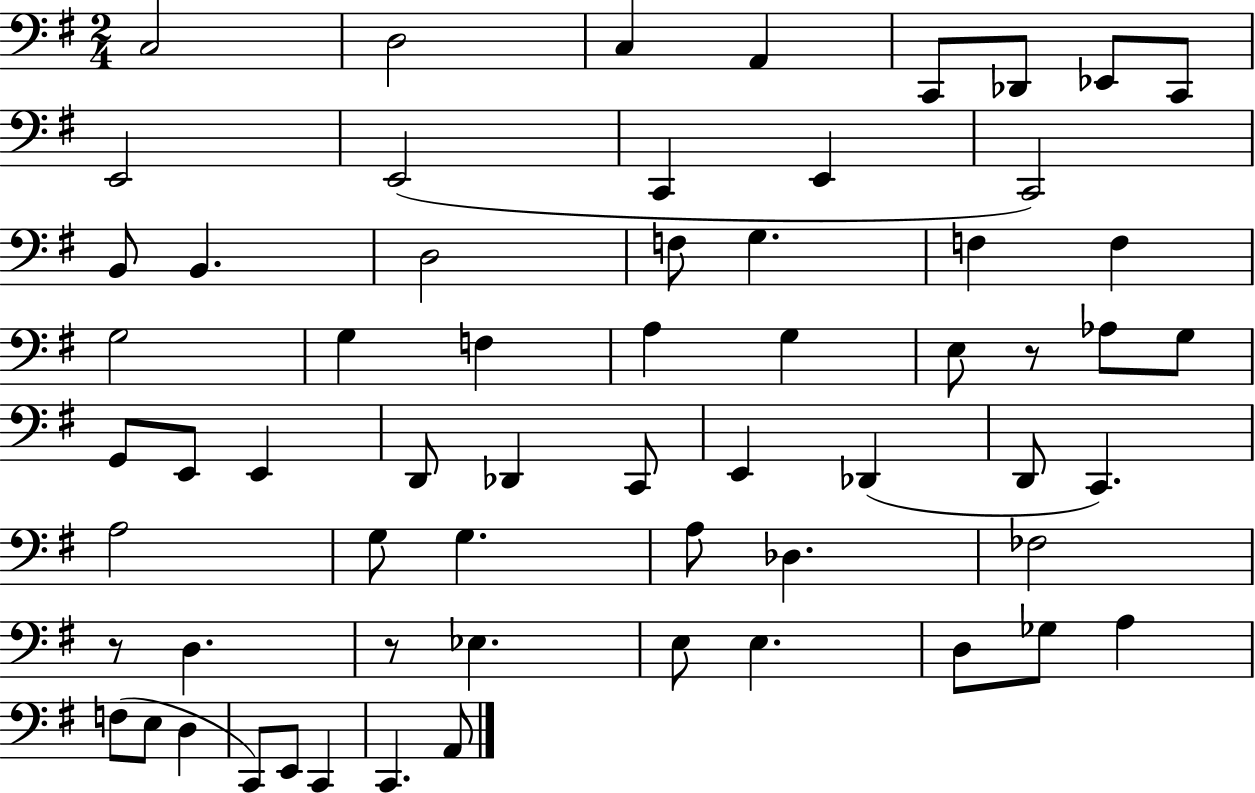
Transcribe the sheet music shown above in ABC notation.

X:1
T:
M:2/4
L:1/8
K:G clef=bass
C,4 | D,4 | C,2 A,,2 | C,, _D,, _E,, C,, |
E,,4 | (E,,4 | C,,2 E,,2 | C,,4) |
B,, B,,3 | D,4 | =F, G,3 | =F,2 =F,2 |
G,4 | G,2 =F,2 | A,2 G,2 | E, z _A, G, |
G,, E,, E,,2 | D,, _D,,2 C,, | E,,2 (_D,,2 | D,, C,,3) |
A,4 | G, G,3 | A, _D,3 | _F,4 |
z D,3 | z _E,3 | E, E,3 | D, _G, A,2 |
(=F, E, D,2 | C,,) E,, C,,2 | C,,3 A,, |]